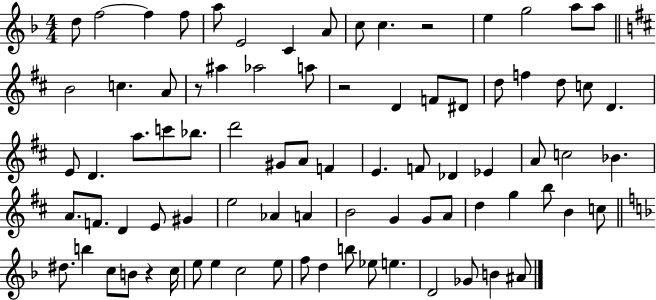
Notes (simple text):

D5/e F5/h F5/q F5/e A5/e E4/h C4/q A4/e C5/e C5/q. R/h E5/q G5/h A5/e A5/e B4/h C5/q. A4/e R/e A#5/q Ab5/h A5/e R/h D4/q F4/e D#4/e D5/e F5/q D5/e C5/e D4/q. E4/e D4/q. A5/e. C6/e Bb5/e. D6/h G#4/e A4/e F4/q E4/q. F4/e Db4/q Eb4/q A4/e C5/h Bb4/q. A4/e. F4/e. D4/q E4/e G#4/q E5/h Ab4/q A4/q B4/h G4/q G4/e A4/e D5/q G5/q B5/e B4/q C5/e D#5/e. B5/q C5/e B4/e R/q C5/s E5/e E5/q C5/h E5/e F5/e D5/q B5/e Eb5/e E5/q. D4/h Gb4/e B4/q A#4/e